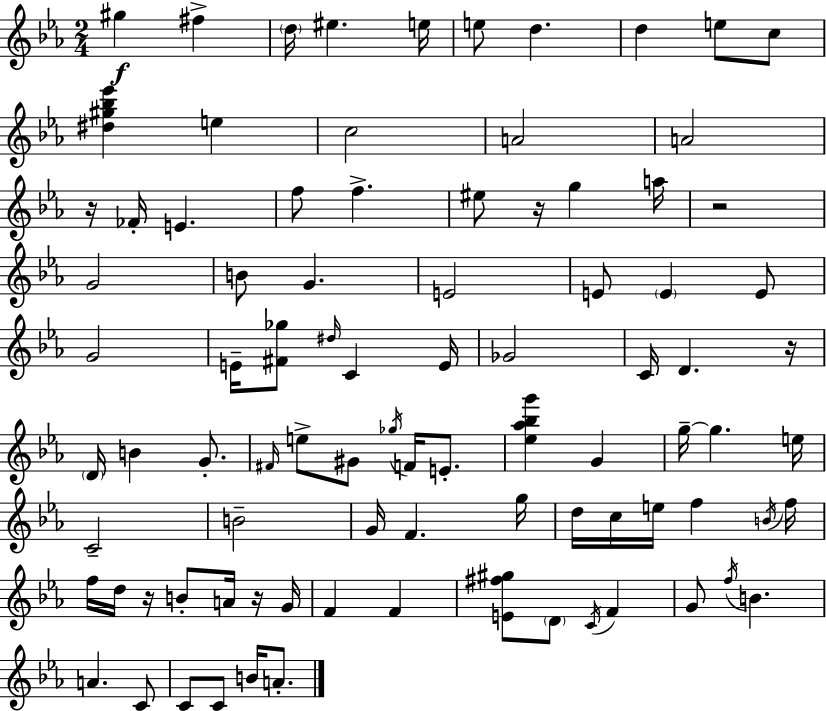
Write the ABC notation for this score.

X:1
T:
M:2/4
L:1/8
K:Eb
!f!^g2 !accent!^f2 | d/2 ^e3 =e/2 | =e d3 | d2 =e c |
[^d^gbe']2 =e2 | c4 | =A4 | =A4 |
z/2 ._F/2 =E3 | f !accent!f3 | ^e z/2 g2 =a/2 | z4 |
G4 | =B G3 | =E4 | =E =E2 =E |
G4 | !tenuto!=E/2 [^F_g] {^d/2} C2 =E/2 | _G4 | C/2 D3 z/2 |
D/2 =B2 .G3/2 | {^F/2} !accent!=e ^G {/_g/2} =F/2 .=E3/2 | [eabg']2 G2 | !tenuto!g/2- g3 =e/2 |
!tenuto!C4 | !tenuto!=B4 | G/2 F3 g/2 | d/2 c/2 =e/2 f2 {/=B/2} f/2 |
f/2 d/2 z/2 .=B =A/2 z/2 G/2 | F2 F2 | [=E^f^g] D {/C/2} =F2 | G {/f/2} =B3 |
=A3 C | C C =B/2 .=A3/2 |]